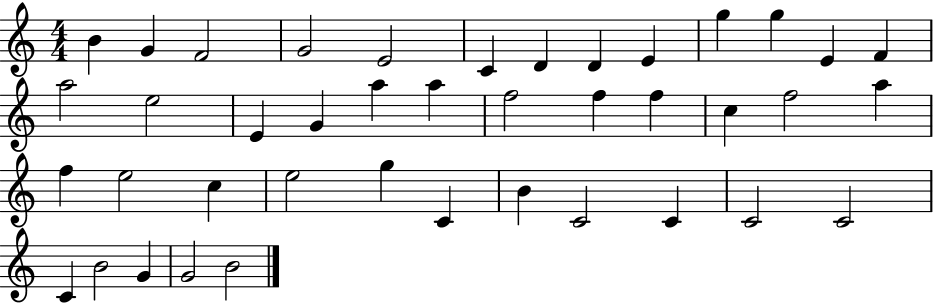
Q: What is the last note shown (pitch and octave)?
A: B4